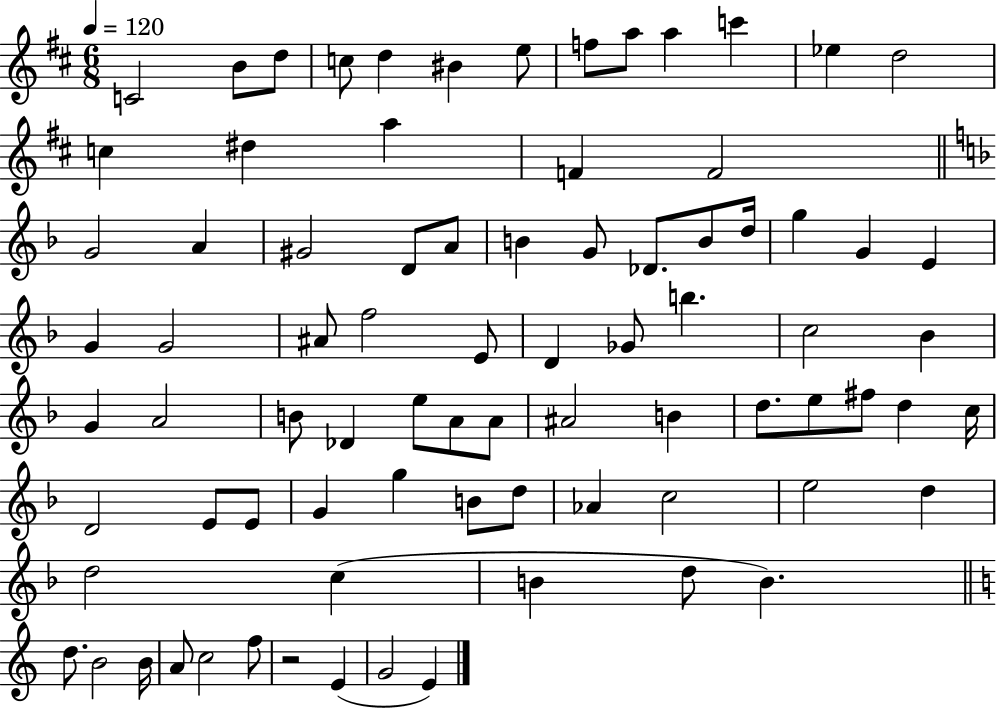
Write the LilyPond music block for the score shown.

{
  \clef treble
  \numericTimeSignature
  \time 6/8
  \key d \major
  \tempo 4 = 120
  c'2 b'8 d''8 | c''8 d''4 bis'4 e''8 | f''8 a''8 a''4 c'''4 | ees''4 d''2 | \break c''4 dis''4 a''4 | f'4 f'2 | \bar "||" \break \key f \major g'2 a'4 | gis'2 d'8 a'8 | b'4 g'8 des'8. b'8 d''16 | g''4 g'4 e'4 | \break g'4 g'2 | ais'8 f''2 e'8 | d'4 ges'8 b''4. | c''2 bes'4 | \break g'4 a'2 | b'8 des'4 e''8 a'8 a'8 | ais'2 b'4 | d''8. e''8 fis''8 d''4 c''16 | \break d'2 e'8 e'8 | g'4 g''4 b'8 d''8 | aes'4 c''2 | e''2 d''4 | \break d''2 c''4( | b'4 d''8 b'4.) | \bar "||" \break \key a \minor d''8. b'2 b'16 | a'8 c''2 f''8 | r2 e'4( | g'2 e'4) | \break \bar "|."
}